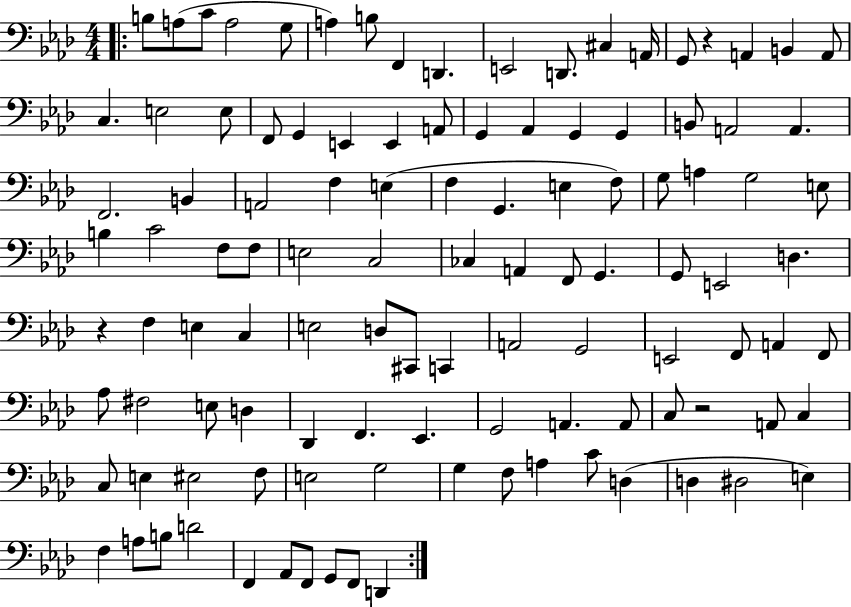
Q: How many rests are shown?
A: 3